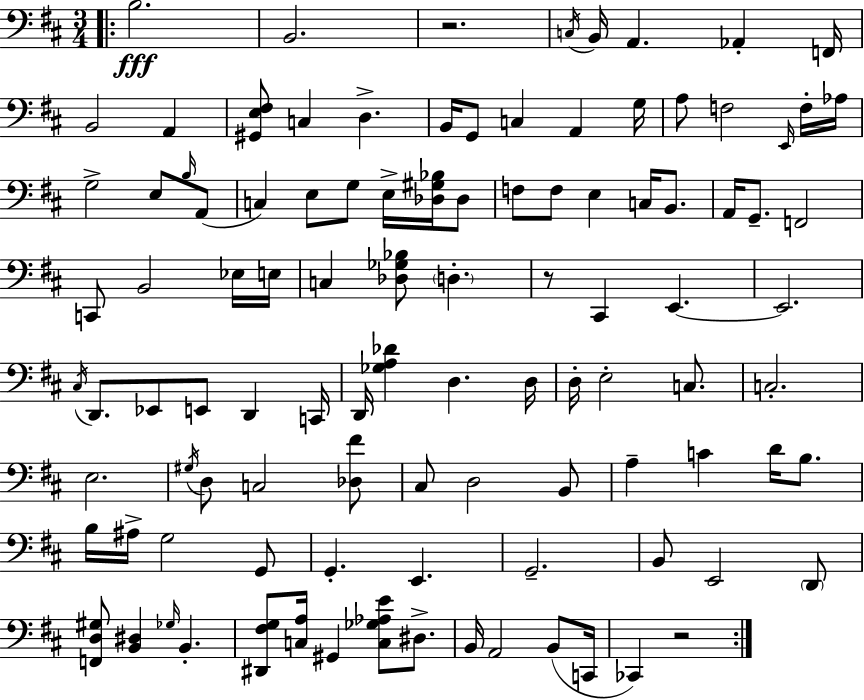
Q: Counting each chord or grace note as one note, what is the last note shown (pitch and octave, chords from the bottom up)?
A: Cb2